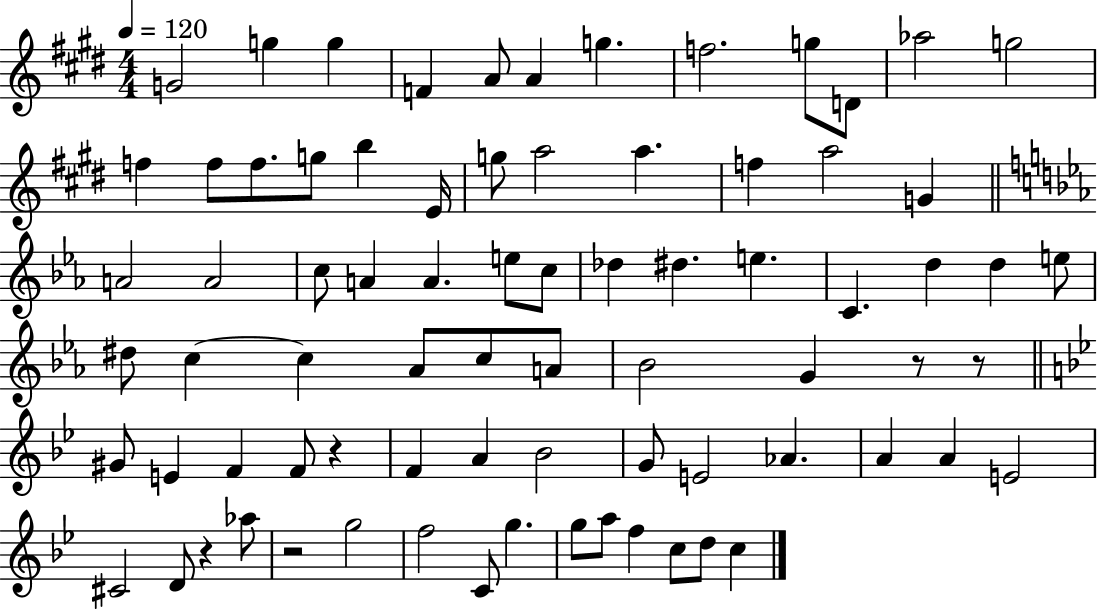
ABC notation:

X:1
T:
M:4/4
L:1/8
Q:1/4=120
K:E
=G4 =g2 =g2 | =F2 A A2 =g3 | =f6 =g =D | _a4 =g4 |
=f2 =f =f3/2 =g b2 E/2 | =g a4 a3 | =f2 a4 =G2 ||
K:Eb
=A4 =A4 | c =A2 =A3 =e c | _d2 ^d3 =e3 | C3 d2 d2 =e |
^d c2- c2 A c =A | B4 G2 z z ||
K:Bb
^G =E2 F2 F z2 | F2 A2 B4 | G =E4 _A3 | A2 A2 =E4 |
^C4 D z2 _a | z4 g4 | f4 C g3 | g a f2 c d c2 |]